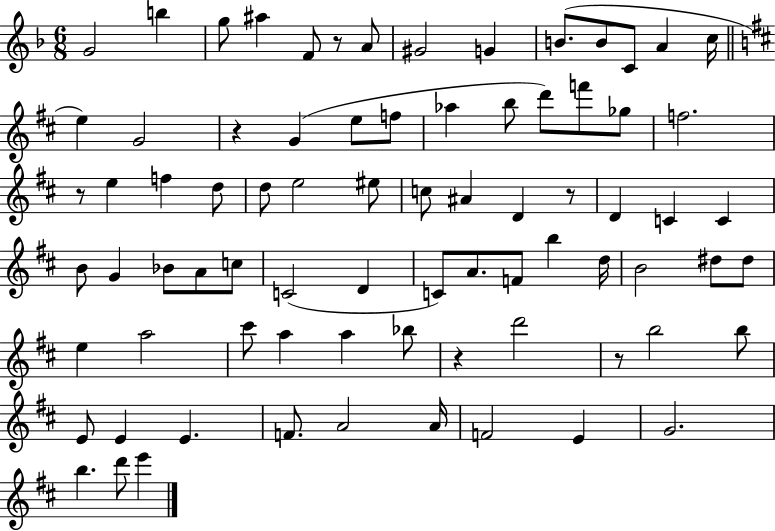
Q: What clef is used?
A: treble